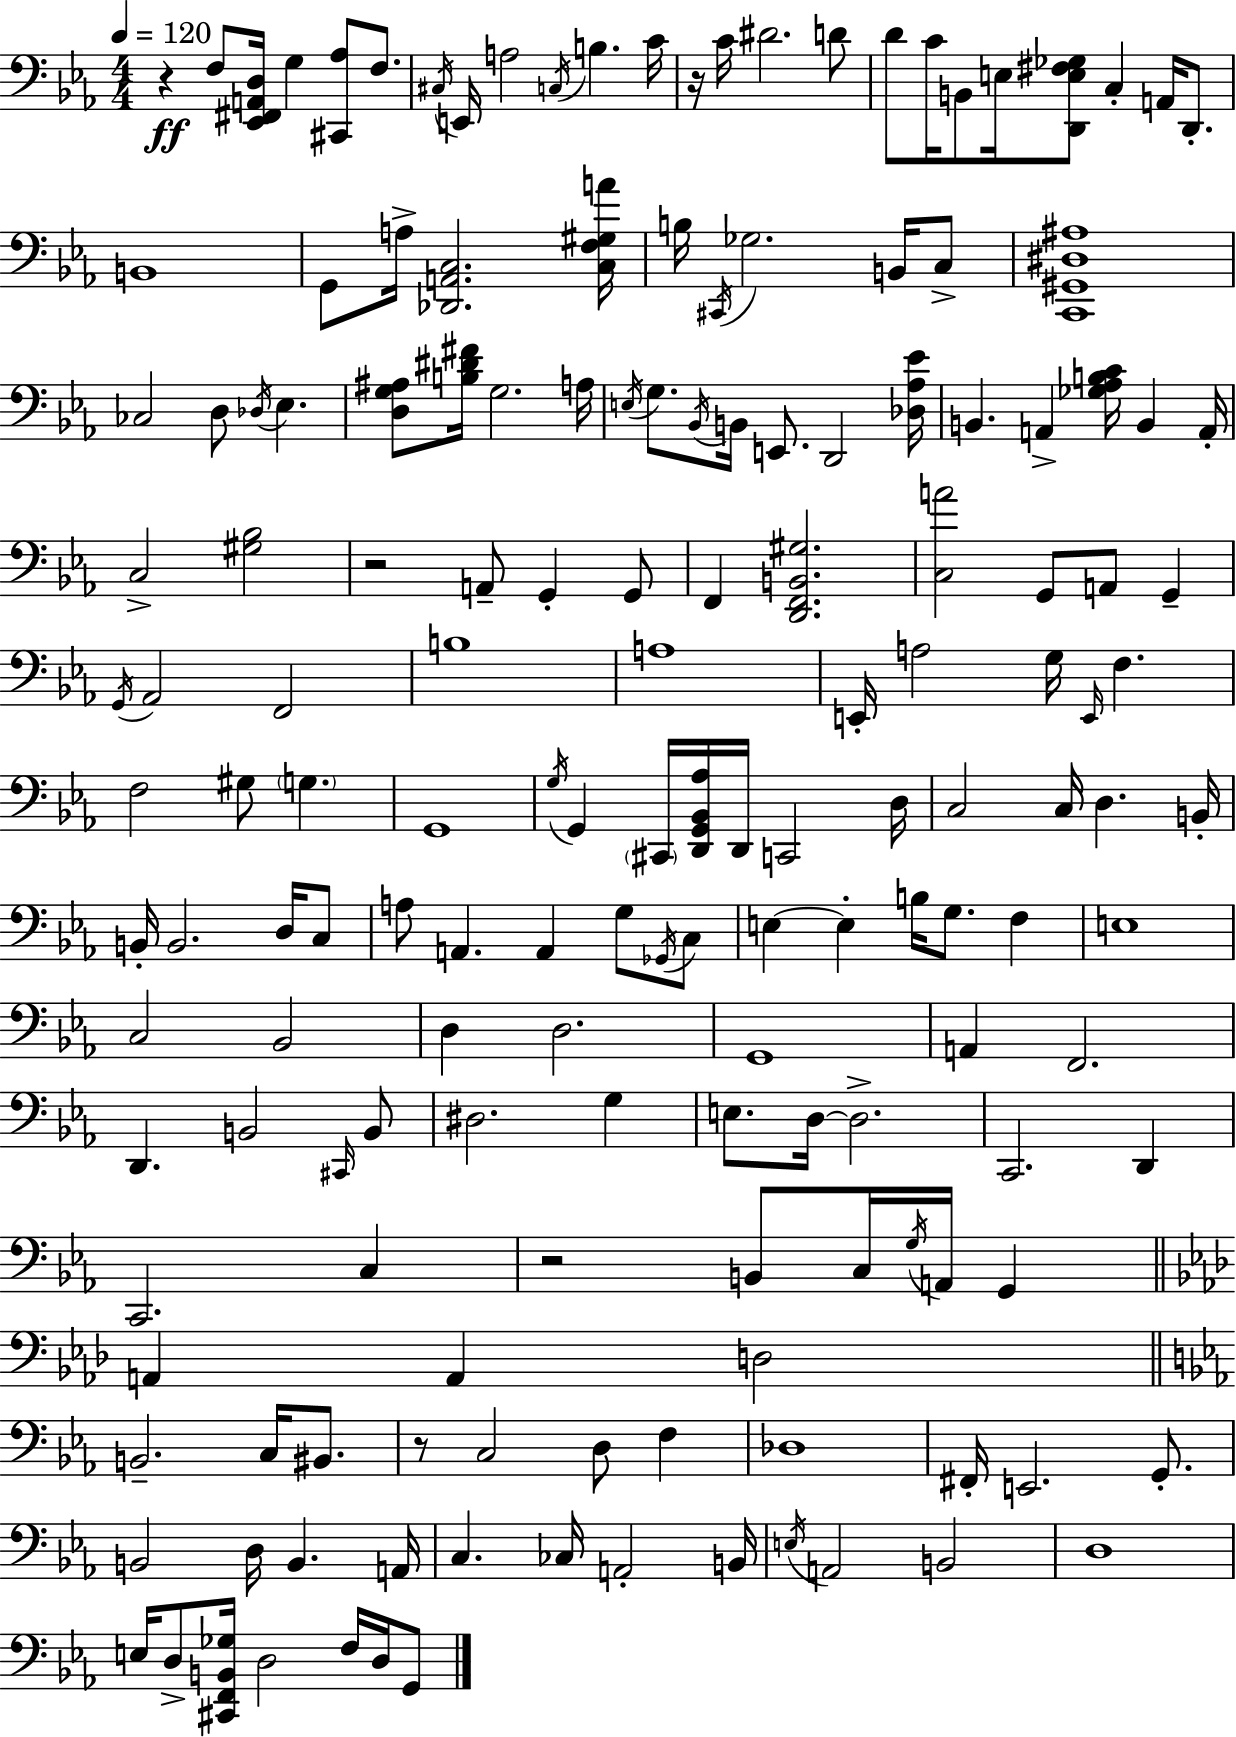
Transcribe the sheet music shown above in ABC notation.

X:1
T:
M:4/4
L:1/8
Q:1/4=120
K:Cm clef=bass
!ff!z2 F, [E,,^F,,=A,,D,]/2 G,2 [^C,,_A,] =F,3/2 | {/^C,/2} =E,,/2 =A,4 {/=C,/2} =B,3 =C/2 | z/2 C/2 ^D6 =D | D C/2 =B,, =E,/2 [D,,=E,^F,_G,] .C,2 =A,,/2 .D,,3/2 |
=B,,8 | G,, !accent!=A,/2 [_D,,=A,,C,]6 [C,F,^G,=A]/2 | =B,/2 {/^C,,/2} _G,6 =B,,/2 !accent!=C, | [C,,^G,,^D,^A,]8 |
_C,4 D, {/_D,/2} E,3 | [D,G,^A,] [=B,^D^F]/2 G,6 =A,/2 | {/=E,/2} G,3/2 {/B,,/2} =B,,/2 =E,,3/2 D,,4 [_D,A,_E]/2 | =B,,3 !accent!=A,,2 [_G,_A,=B,C]/2 =B,,2 .=A,,/2 |
!accent!C,4 [^G,B,]4 | z4 !tenuto!=A,, .G,,2 G,, | F,,2 [D,,F,,=B,,^G,]6 | [C,=A]4 G,, =A,, !tenuto!G,,2 |
{/G,,/2} A,,4 F,,4 | =B,8 | =A,8 | .=E,,/2 =A,4 G,/2 {=E,,/2} F,3 |
F,4 ^G, =G,3 | G,,8 | {/G,/2} G,,2 ^C,,/2 [D,,G,,B,,A,]/2 D,,/2 =C,,4 D,/2 | C,4 C,/2 D,3 .=B,,/2 |
.=B,,/2 =B,,6 D,/2 C, | =A, =A,,3 =A,,2 G, {/_G,,/2} C, | =E,2- .=E,2 =B,/2 G,3/2 F,2 | =E,8 |
C,4 B,,4 | D,2 D,6 | G,,8 | =A,,2 F,,6 |
D,,3 =B,,4 {^C,,/2} =B,, | ^D,6 G,2 | =E,3/2 D,/2- !accent!D,6 | C,,6 D,,2 |
C,,6 C,2 | z4 =B,, C,/2 {/G,/2} =A,,/2 G,,2 ||
K:Ab clef=bass
=A,,2 =A,,2 =D,4 ||
K:Eb clef=bass
!tenuto!=B,,6 C,/2 ^B,,3/2 | z C,4 D, F,2 | _D,8 | .^F,,/2 =E,,6 .G,,3/2 |
=B,,4 D,/2 =B,,3 =A,,/2 | C,3 _C,/2 .=A,,4 =B,,/2 | {/=E,/2} =A,,4 =B,,4 | D,8 |
=E,/2 !accent!D, [^C,,F,,=B,,_G,]/2 D,4 F,/2 D,/2 =G,, |]